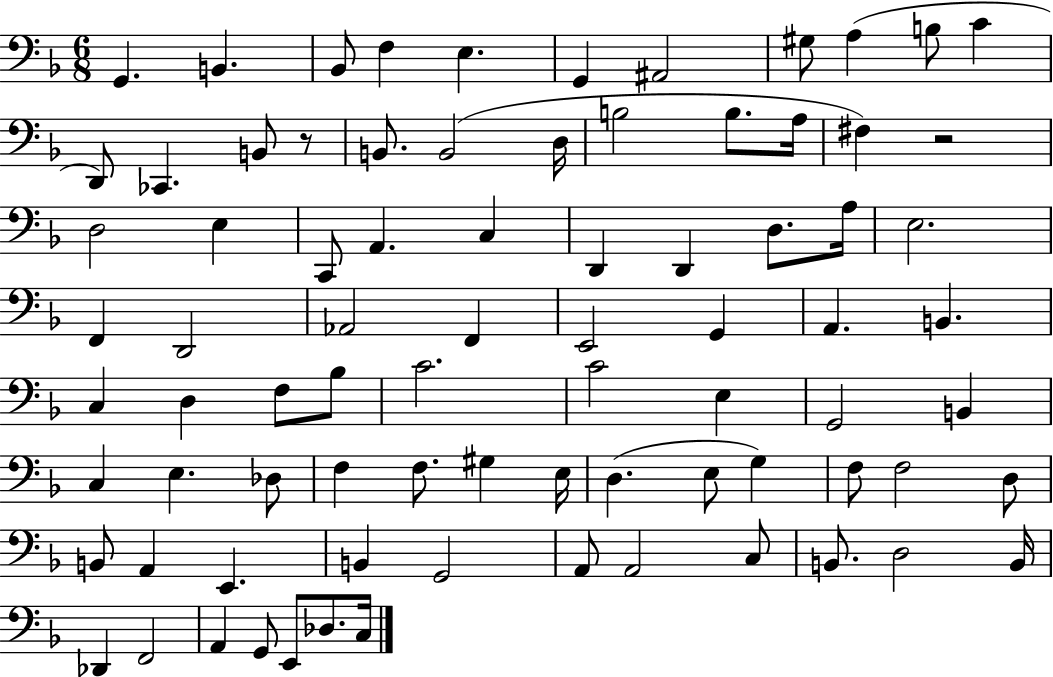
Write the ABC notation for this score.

X:1
T:
M:6/8
L:1/8
K:F clef=bass
G,,3 =B,,3 | B,, F,2 E,3 | G,,2 ^A,,4 | ^G, (A,2 =B, C2 |
D,,) _C,,3 =B,, z | =B,,3/2 (=B,,4 D,/2 | =B,4 =B,3/2 A,/2 | ^F,2) z4 |
D,4 E,2 | C,, A,,3 C,2 | D,,2 D,,2 D,3/2 A,/2 | E,6 |
F,,2 D,,4 | _A,,4 F,,2 | E,,4 G,,2 | A,,3 =B,,3 |
C,2 D,2 F, B, | C6 | C4 E,2 | G,,4 =B,,2 |
C,2 E,3 _D, | F,2 F,3/2 ^G,2 E,/2 | (D,3 E, G,2) | F, F,4 D, |
=B,, A,,2 E,,3 | =B,,2 G,,4 | A,, A,,4 C, | =B,,3/2 D,4 =B,,/2 |
_D,,2 F,,4 | A,,2 G,, E,, _D,3/2 C,/2 |]